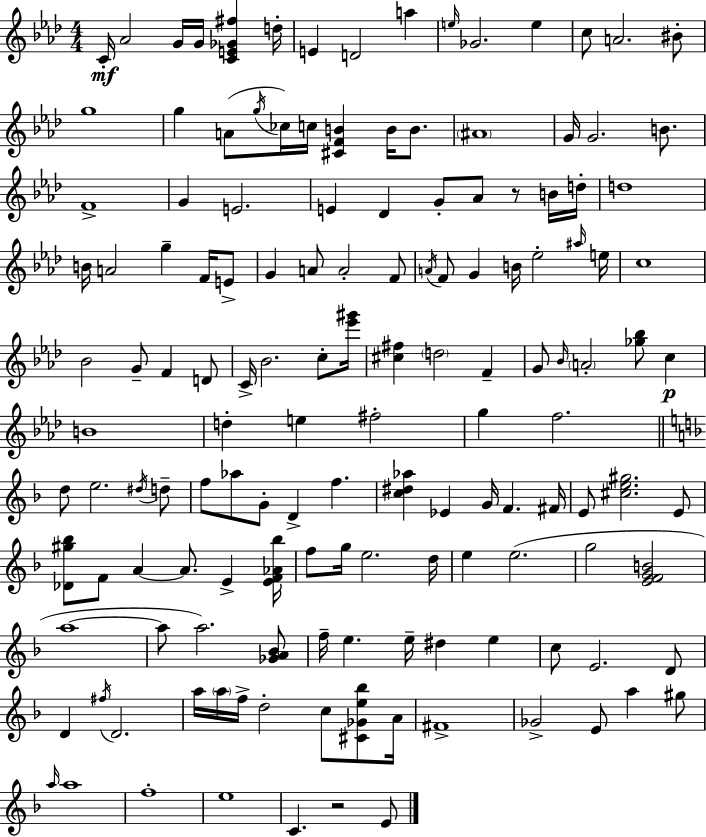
X:1
T:
M:4/4
L:1/8
K:Ab
!mf!.C/2 A4 G/2 G/2 [C=E_G^f]2 .=d/2 | =E2 =D4 =a2 | {=e/2} _G6 =e2 | c =A6 .^B |
g8 | g2 (=A {/g/2} _c/2) =c/2 [^CF=B]2 =B/2 =B3/2 | ^A8 | G/2 G6 =B3/2 |
!accent!F8 | G2 =E6 | =E2 D2 .G A z =B/2 .=d/2 | =d8 |
=B/2 =A4 !tenuto!g2 F/2 !accent!=E | G2 =A .=A4 F | {/=A/2} F G2 =B/2 .e4 {^a/2} =e/2 | c8 |
B4 !tenuto!G F2 =D | !accent!C/2 B6 .c [e'^g']/2 | [^c^f]2 =d4 !tenuto!=F2 | G {B/2} .=A4 [_gb] !p!c2 |
=B8 | .=d2 =e2 .^f4 | g2 f6 ||
K:Dm
d e6 {/^d/2} !tenuto!=d | f _a .G !accent!D2 f3 | [c^d_a]2 _E2 G/2 F3 ^F/2 | E [^ce^g]6 E |
[_D^gb] F A2- A3/2 !accent!E2 [EF_Ab]/2 | f g/2 e6 d/2 | e2 (e6 | g4 [EFG=B]4 |
a8- | a a6) [_GAB] | !tenuto!f/2 e3 !tenuto!e/2 ^d2 e2 | c E6 D |
D2 {/^f/2} D6 | a/2 a/2 !accent!f/2 .d4 c [^C_Geb] A/2 | !accent!^F8 | !accent!_G4 E a2 ^g |
{a/2} a8 | .f8 | e8 | C3 z4 E |]